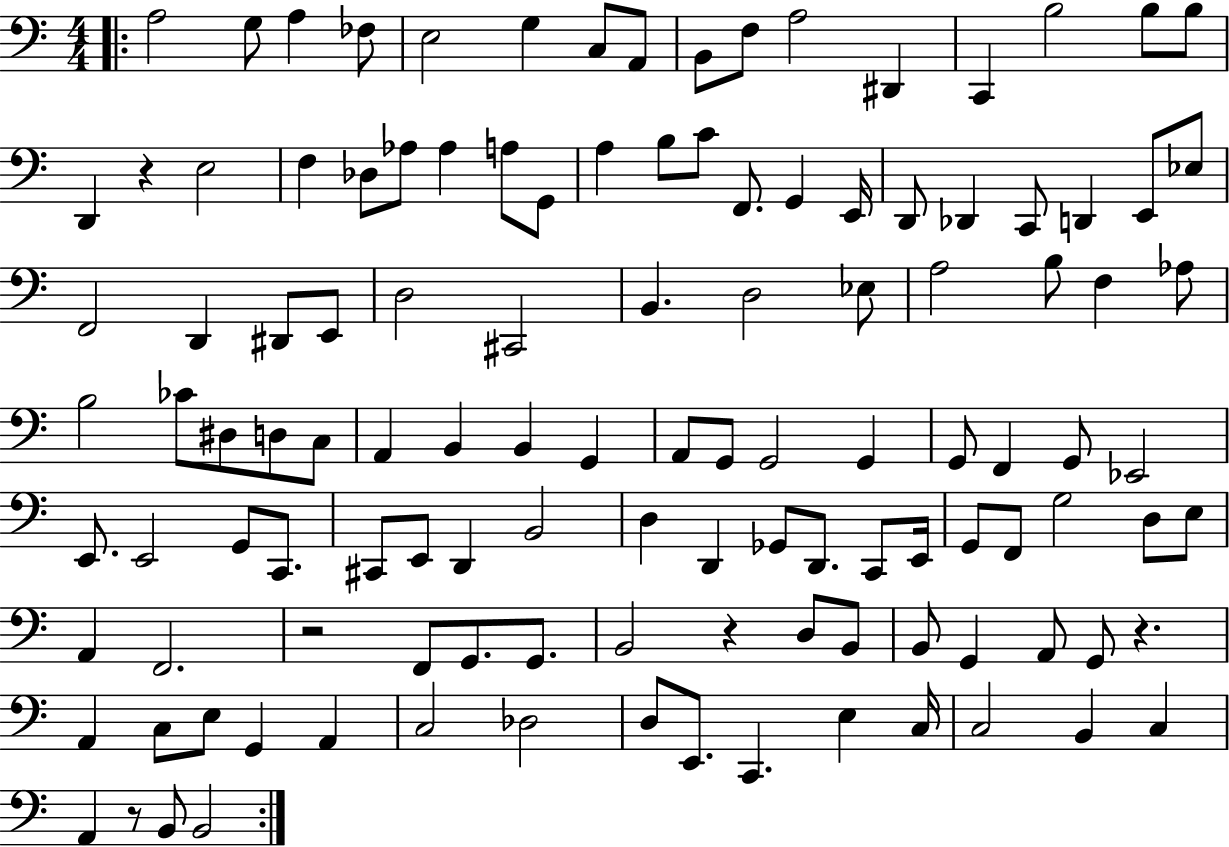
{
  \clef bass
  \numericTimeSignature
  \time 4/4
  \key c \major
  \repeat volta 2 { \bar ".|:" a2 g8 a4 fes8 | e2 g4 c8 a,8 | b,8 f8 a2 dis,4 | c,4 b2 b8 b8 | \break d,4 r4 e2 | f4 des8 aes8 aes4 a8 g,8 | a4 b8 c'8 f,8. g,4 e,16 | d,8 des,4 c,8 d,4 e,8 ees8 | \break f,2 d,4 dis,8 e,8 | d2 cis,2 | b,4. d2 ees8 | a2 b8 f4 aes8 | \break b2 ces'8 dis8 d8 c8 | a,4 b,4 b,4 g,4 | a,8 g,8 g,2 g,4 | g,8 f,4 g,8 ees,2 | \break e,8. e,2 g,8 c,8. | cis,8 e,8 d,4 b,2 | d4 d,4 ges,8 d,8. c,8 e,16 | g,8 f,8 g2 d8 e8 | \break a,4 f,2. | r2 f,8 g,8. g,8. | b,2 r4 d8 b,8 | b,8 g,4 a,8 g,8 r4. | \break a,4 c8 e8 g,4 a,4 | c2 des2 | d8 e,8. c,4. e4 c16 | c2 b,4 c4 | \break a,4 r8 b,8 b,2 | }
}